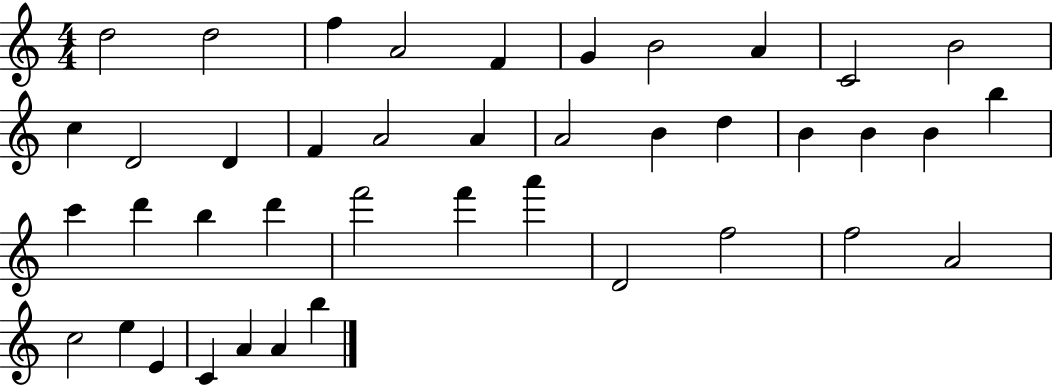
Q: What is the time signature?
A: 4/4